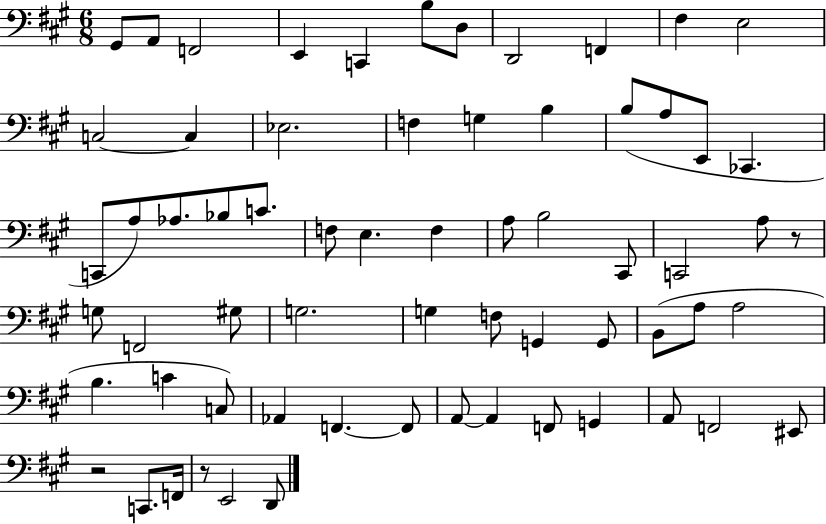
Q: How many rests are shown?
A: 3